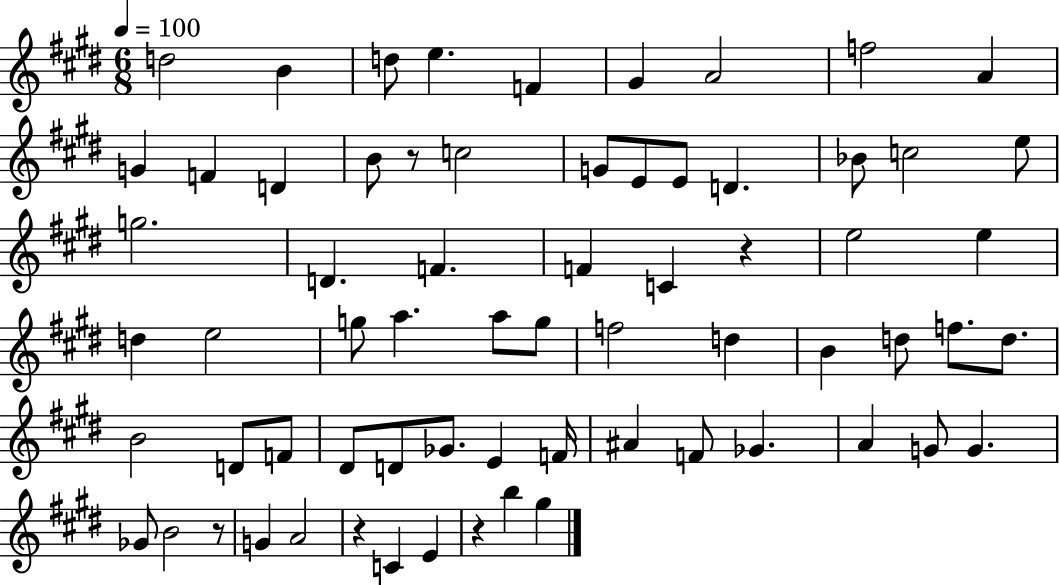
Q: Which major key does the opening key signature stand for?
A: E major